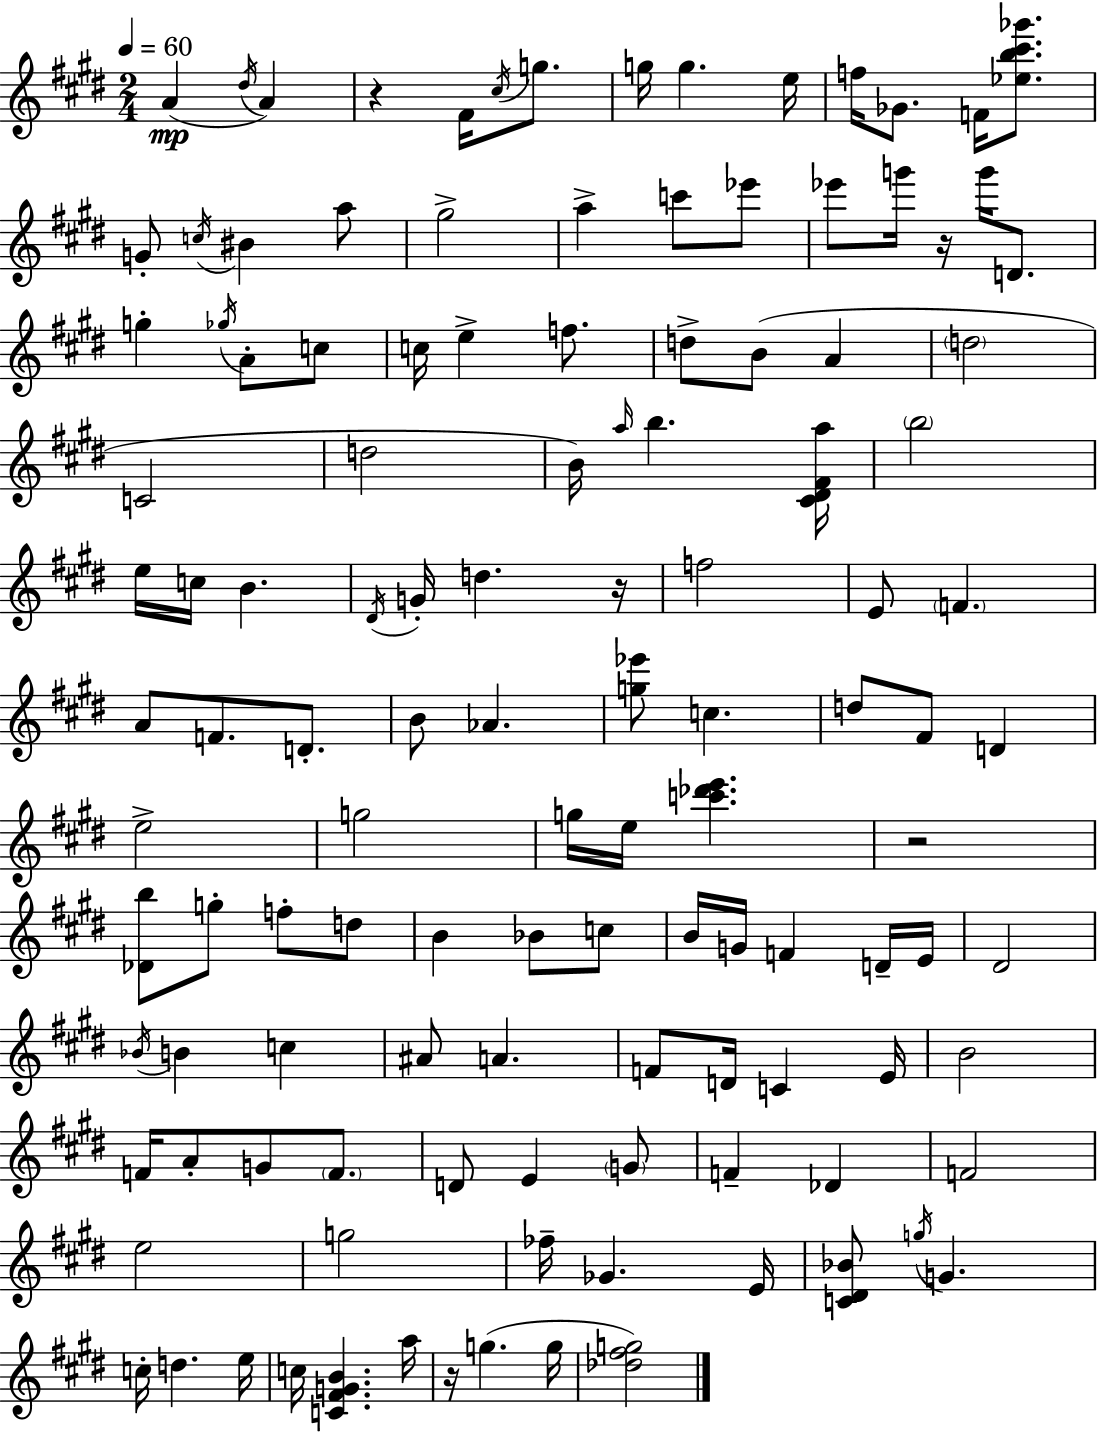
X:1
T:
M:2/4
L:1/8
Q:1/4=60
K:E
(!mp!A2 {/d/2} A2) | z2 F/2 {/c/2} =g3/2 | =g/2 =g3 e/2 | =f/2 _G3/2 =F/2 [_ebc'_g']3/2 |
.=G {/=c/2} ^B2 a | !accent!g4 | !accent!a2 =c' _e' | _e' =g'/2 z/2 =g'/2 =D3/2 |
.=g2 {/_g/2} .A =c | =c/2 !accent!e2 =f3/2 | !accent!=d (B A2 | =d4 |
=C4 | =d4 | B/2) {a/2} b3 [CDFa]/2 | b4 |
e/2 =c/2 B3 | {/D/2} .=G/2 =d3 z/2 | =f4 | E =F3 |
A =F3/2 .=D3/2 | B _A3 | [=g_e'] =c3 | =d F =D2 |
!accent!e4 | =g4 | =g/2 e/2 [=c'_d'e']3 | z4 |
[_Db] .=g .=f =d | B2 _B =c | B/2 =G/2 =F2 !tenuto!=D/2 E/2 | D4 |
{/_B/2} =B2 =c2 | ^A =A3 | =F =D/2 =C2 E/2 | B4 |
=F/2 .A =G =F3/2 | =D E2 =G | !tenuto!=F2 _D2 | =F4 |
e4 | =g4 | !tenuto!_f/2 _G3 E/2 | [=CD_B] {/=g/2} =G3 |
.=c/2 =d3 e/2 | =c/2 [=CF=GB]3 a/2 | z/2 (=g3 =g/2 | [_df=g]4) |]